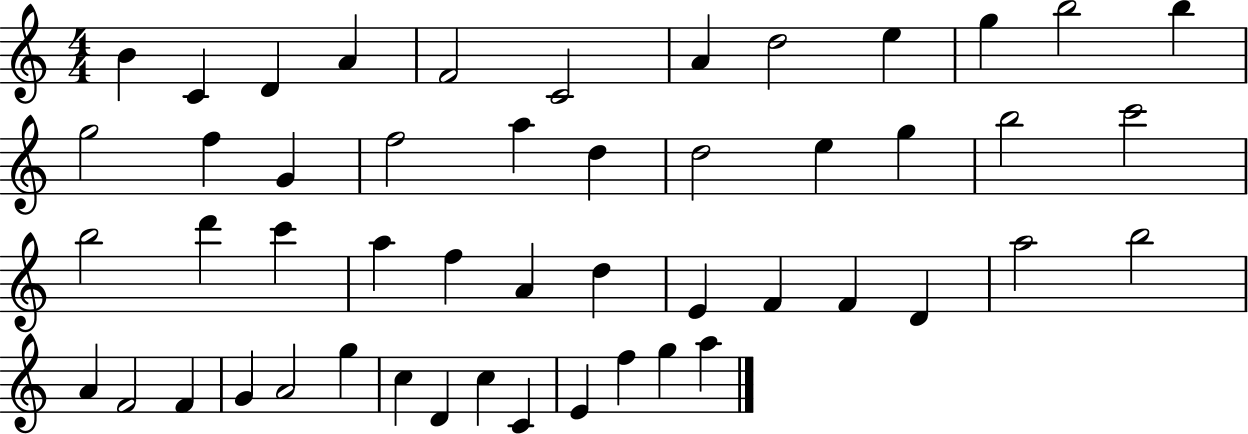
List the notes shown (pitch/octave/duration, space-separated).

B4/q C4/q D4/q A4/q F4/h C4/h A4/q D5/h E5/q G5/q B5/h B5/q G5/h F5/q G4/q F5/h A5/q D5/q D5/h E5/q G5/q B5/h C6/h B5/h D6/q C6/q A5/q F5/q A4/q D5/q E4/q F4/q F4/q D4/q A5/h B5/h A4/q F4/h F4/q G4/q A4/h G5/q C5/q D4/q C5/q C4/q E4/q F5/q G5/q A5/q